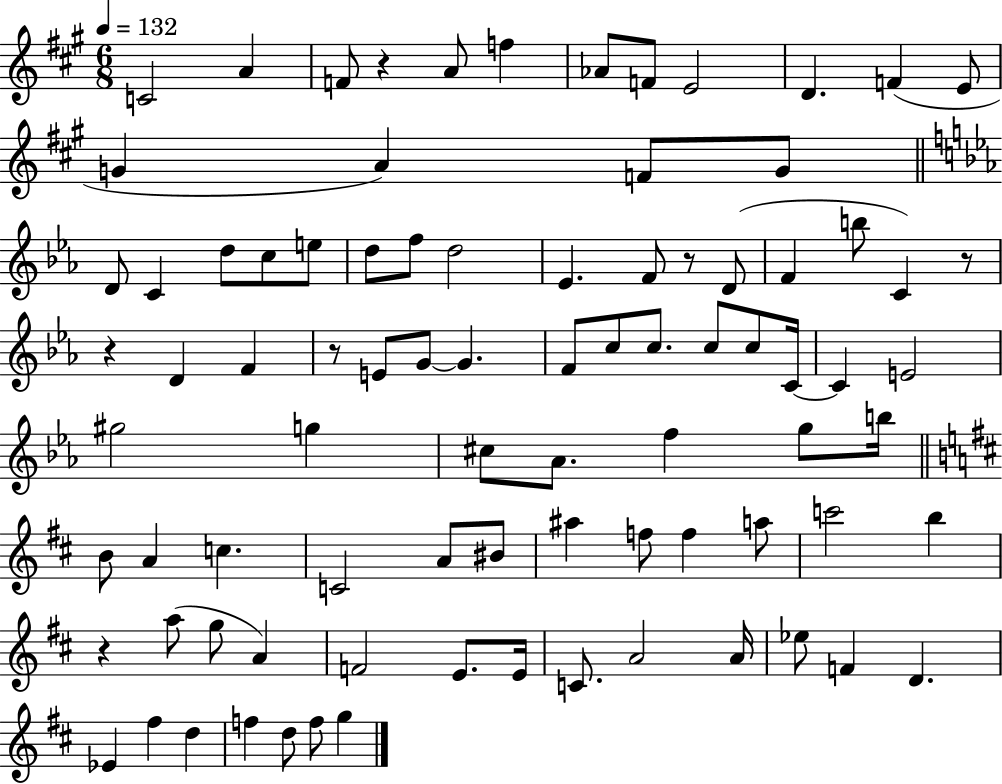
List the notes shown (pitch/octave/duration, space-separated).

C4/h A4/q F4/e R/q A4/e F5/q Ab4/e F4/e E4/h D4/q. F4/q E4/e G4/q A4/q F4/e G4/e D4/e C4/q D5/e C5/e E5/e D5/e F5/e D5/h Eb4/q. F4/e R/e D4/e F4/q B5/e C4/q R/e R/q D4/q F4/q R/e E4/e G4/e G4/q. F4/e C5/e C5/e. C5/e C5/e C4/s C4/q E4/h G#5/h G5/q C#5/e Ab4/e. F5/q G5/e B5/s B4/e A4/q C5/q. C4/h A4/e B#4/e A#5/q F5/e F5/q A5/e C6/h B5/q R/q A5/e G5/e A4/q F4/h E4/e. E4/s C4/e. A4/h A4/s Eb5/e F4/q D4/q. Eb4/q F#5/q D5/q F5/q D5/e F5/e G5/q